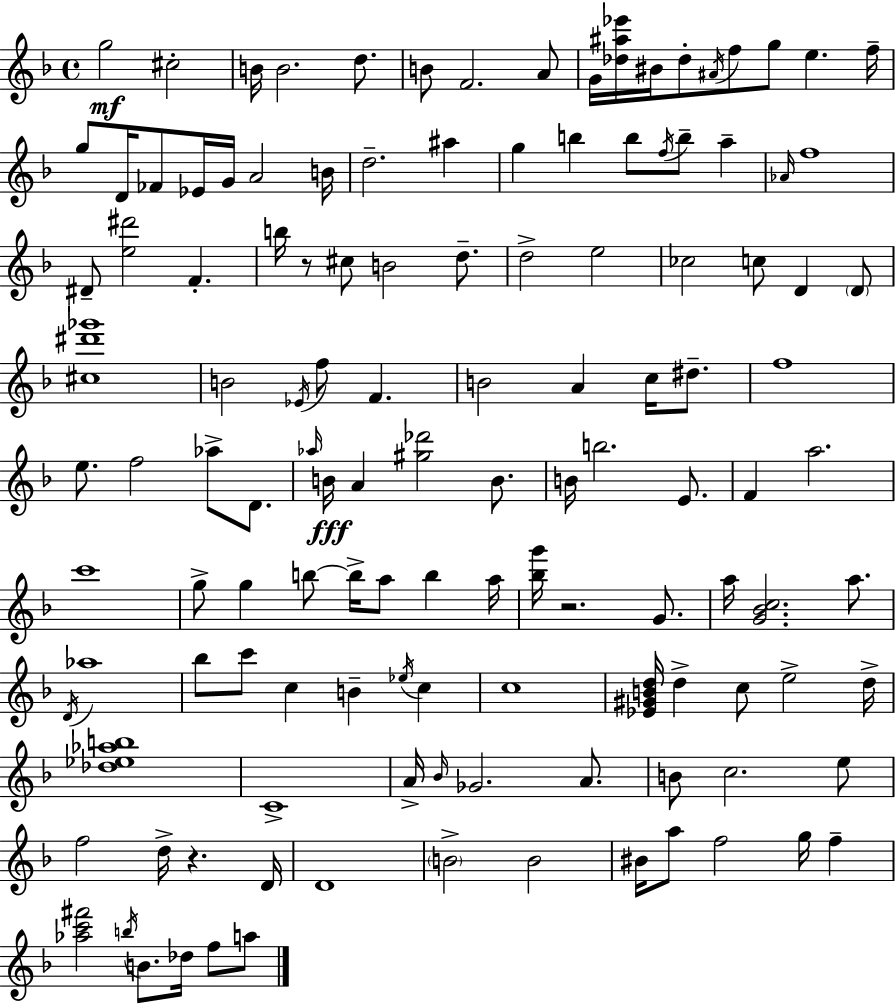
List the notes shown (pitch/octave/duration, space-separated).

G5/h C#5/h B4/s B4/h. D5/e. B4/e F4/h. A4/e G4/s [Db5,A#5,Eb6]/s B#4/s Db5/e {A#4/s} F5/e G5/e E5/q. F5/s G5/e D4/s Fb4/e Eb4/s G4/s A4/h B4/s D5/h. A#5/q G5/q B5/q B5/e {F5/s} B5/e A5/q {Ab4/s} F5/w D#4/e [E5,D#6]/h F4/q. B5/s R/e C#5/e B4/h D5/e. D5/h E5/h Cb5/h C5/e D4/q D4/e [C#5,D#6,Gb6]/w B4/h {Eb4/s} F5/e F4/q. B4/h A4/q C5/s D#5/e. F5/w E5/e. F5/h Ab5/e D4/e. {Ab5/s} B4/s A4/q [G#5,Db6]/h B4/e. B4/s B5/h. E4/e. F4/q A5/h. C6/w G5/e G5/q B5/e B5/s A5/e B5/q A5/s [Bb5,G6]/s R/h. G4/e. A5/s [G4,Bb4,C5]/h. A5/e. {D4/s} Ab5/w Bb5/e C6/e C5/q B4/q {Eb5/s} C5/q C5/w [Eb4,G#4,B4,D5]/s D5/q C5/e E5/h D5/s [Db5,Eb5,Ab5,B5]/w C4/w A4/s {Bb4/s} Gb4/h. A4/e. B4/e C5/h. E5/e F5/h D5/s R/q. D4/s D4/w B4/h B4/h B#4/s A5/e F5/h G5/s F5/q [Ab5,C6,F#6]/h {B5/s} B4/e. Db5/s F5/e A5/e